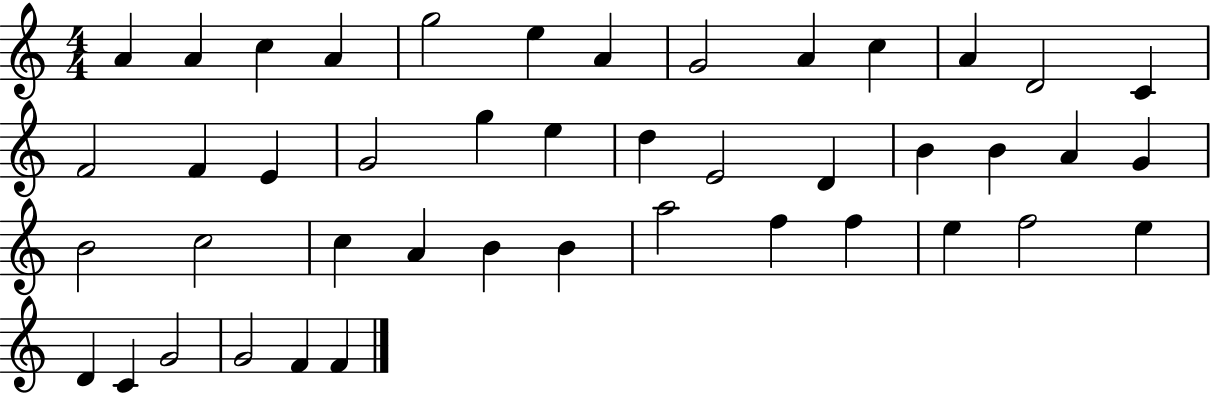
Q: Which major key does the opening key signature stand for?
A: C major